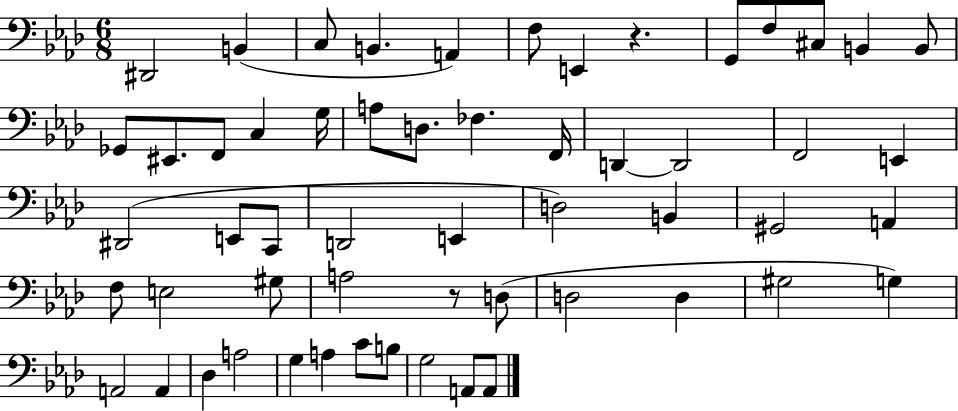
D#2/h B2/q C3/e B2/q. A2/q F3/e E2/q R/q. G2/e F3/e C#3/e B2/q B2/e Gb2/e E#2/e. F2/e C3/q G3/s A3/e D3/e. Fb3/q. F2/s D2/q D2/h F2/h E2/q D#2/h E2/e C2/e D2/h E2/q D3/h B2/q G#2/h A2/q F3/e E3/h G#3/e A3/h R/e D3/e D3/h D3/q G#3/h G3/q A2/h A2/q Db3/q A3/h G3/q A3/q C4/e B3/e G3/h A2/e A2/e